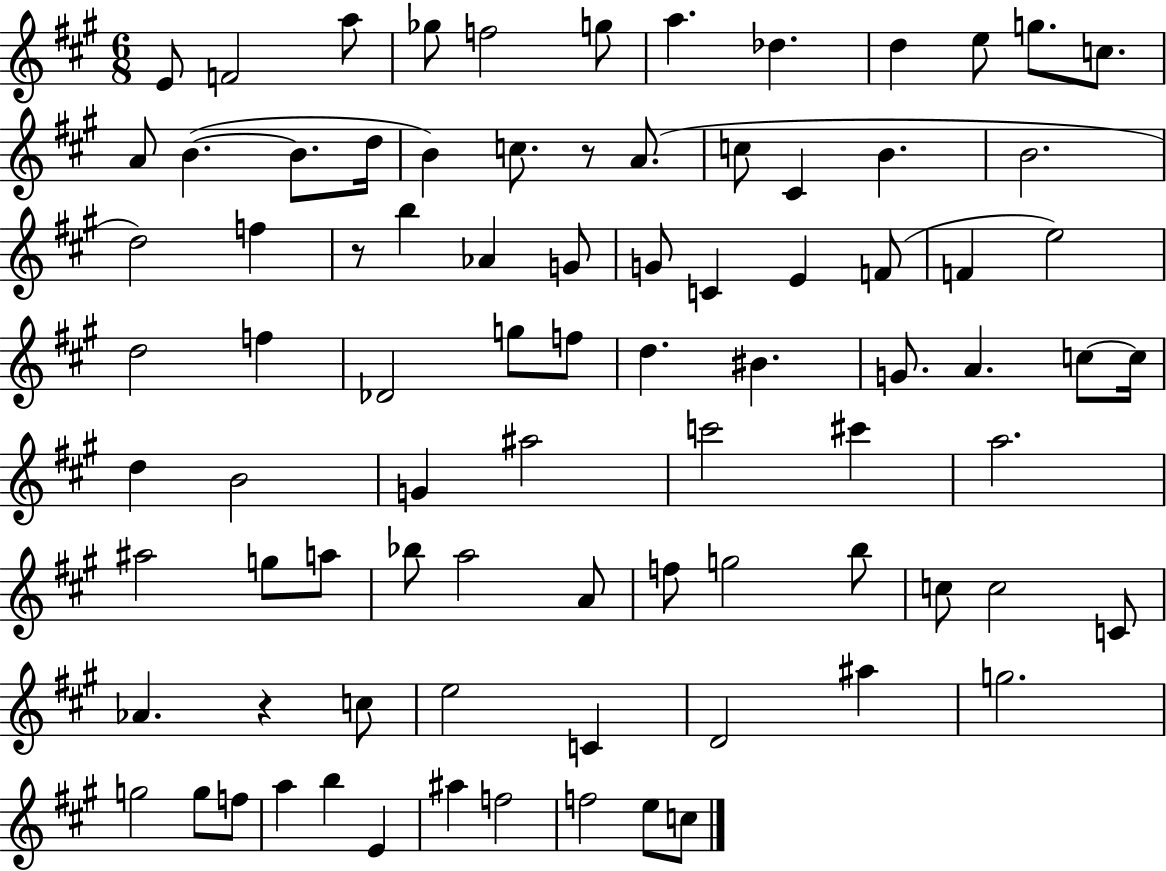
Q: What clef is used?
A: treble